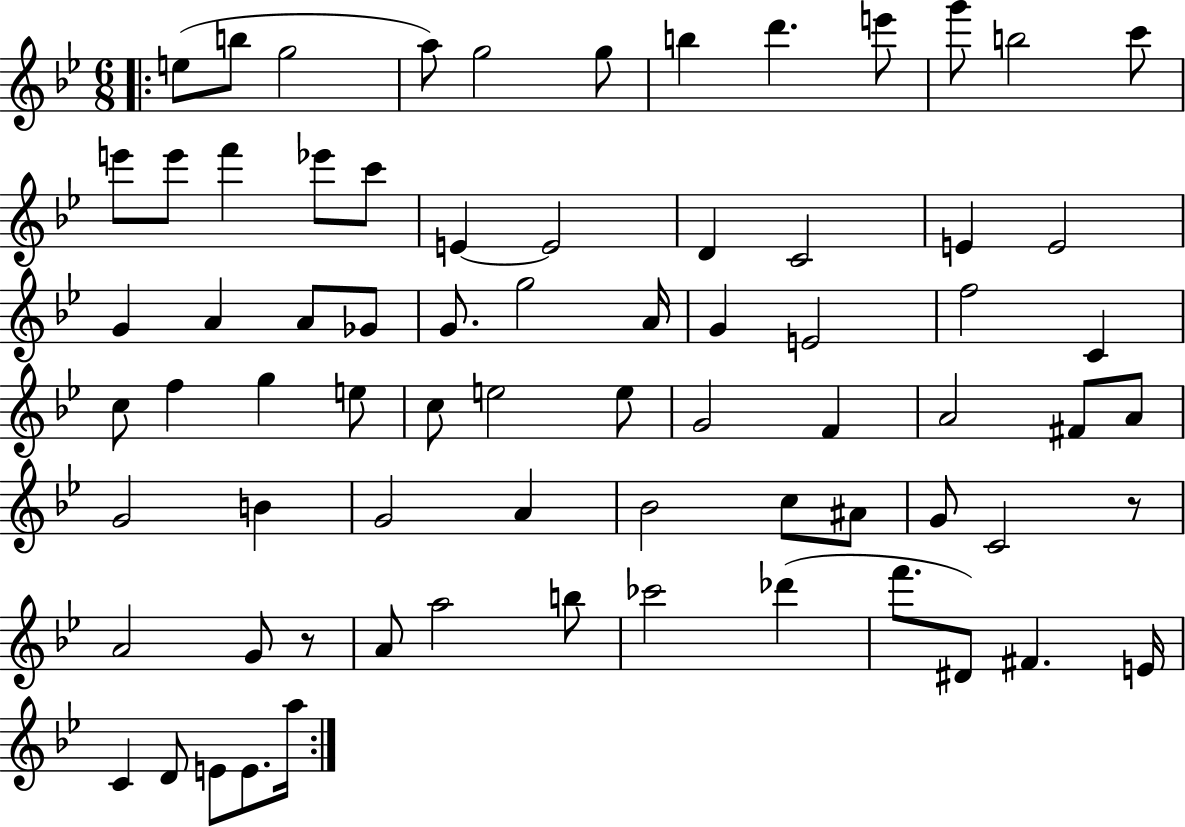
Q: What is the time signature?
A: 6/8